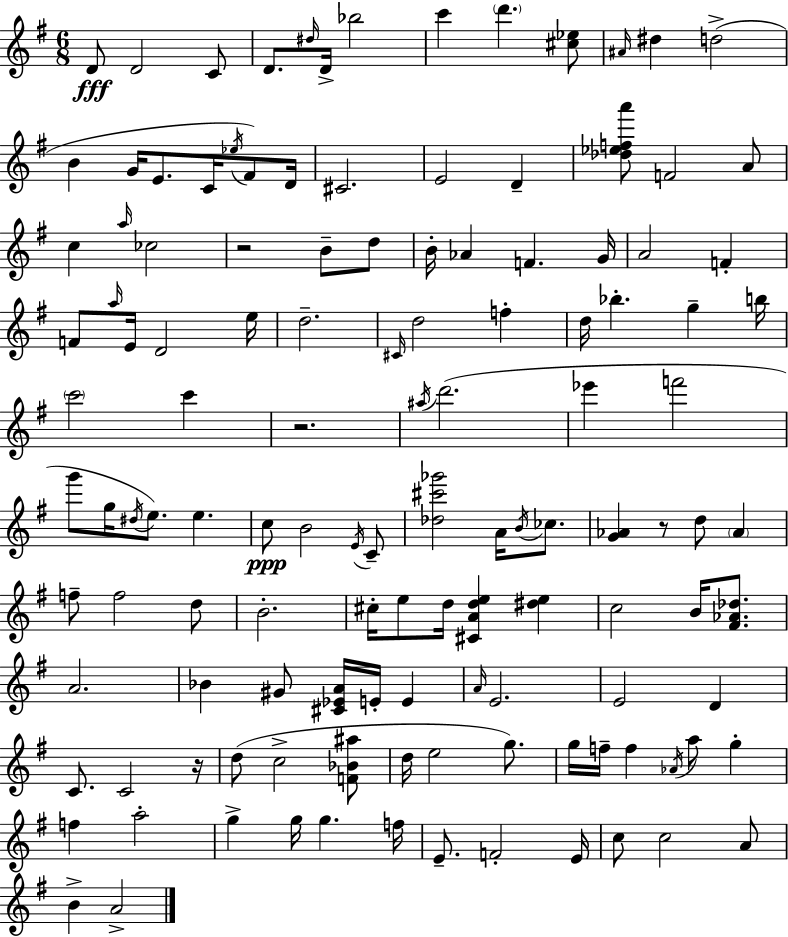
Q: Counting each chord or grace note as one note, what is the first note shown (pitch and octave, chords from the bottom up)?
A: D4